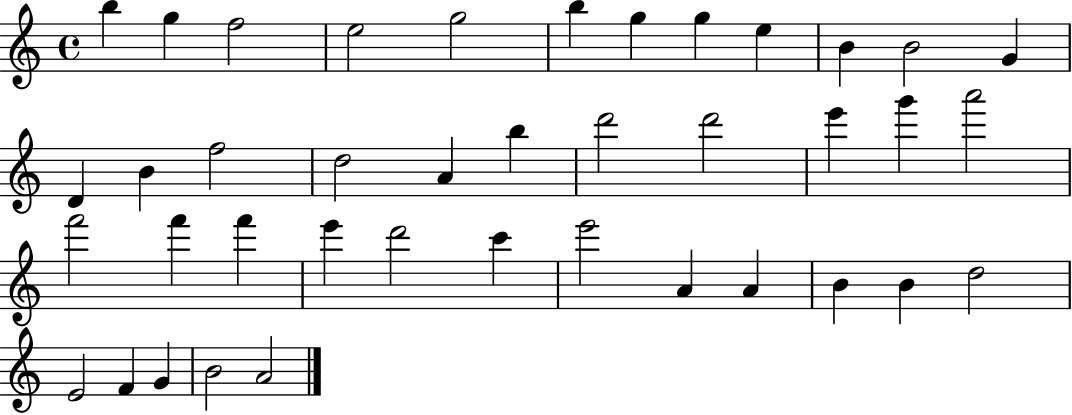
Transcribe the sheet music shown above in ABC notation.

X:1
T:
M:C
L:1/8
K:C
b2 g2 f4 | e4 g4 | b2 g2 g2 e2 | B2 B4 G2 |
D2 B2 f4 | d4 A2 b2 | d'4 d'4 | e'2 g'2 a'4 |
f'4 f'2 f'2 | e'2 d'4 c'2 | e'4 A2 A2 | B2 B2 d4 |
E4 F2 G2 | B4 A4 |]